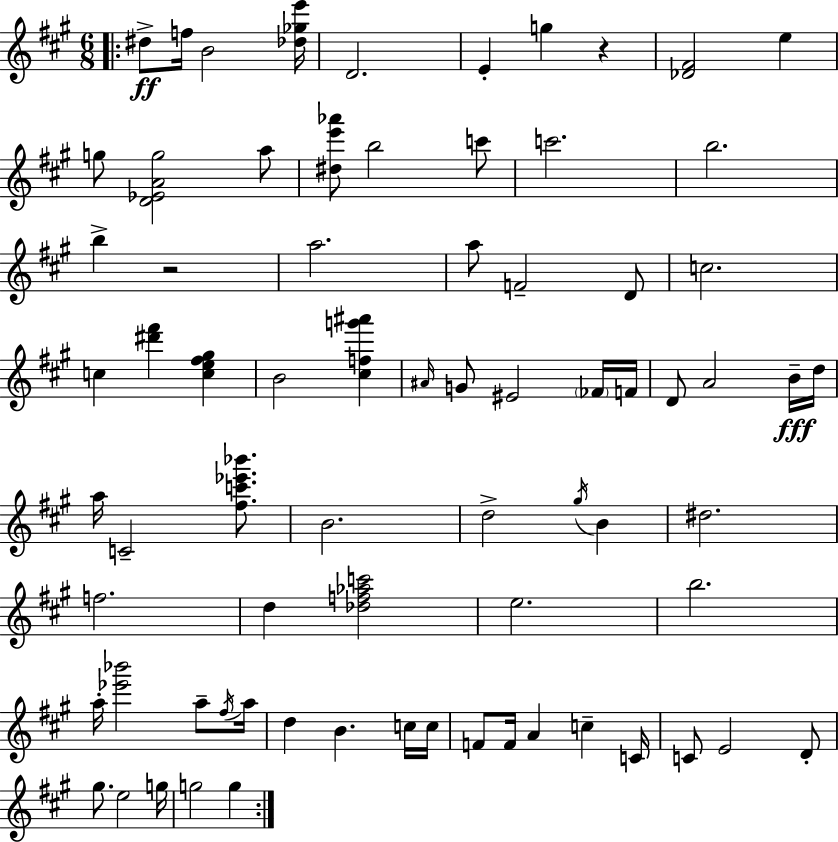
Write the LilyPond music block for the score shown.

{
  \clef treble
  \numericTimeSignature
  \time 6/8
  \key a \major
  \repeat volta 2 { \bar ".|:" dis''8->\ff f''16 b'2 <des'' ges'' e'''>16 | d'2. | e'4-. g''4 r4 | <des' fis'>2 e''4 | \break g''8 <d' ees' a' g''>2 a''8 | <dis'' e''' aes'''>8 b''2 c'''8 | c'''2. | b''2. | \break b''4-> r2 | a''2. | a''8 f'2-- d'8 | c''2. | \break c''4 <dis''' fis'''>4 <c'' e'' fis'' gis''>4 | b'2 <cis'' f'' g''' ais'''>4 | \grace { ais'16 } g'8 eis'2 \parenthesize fes'16 f'16 | d'8 a'2 b'16--\fff d''16 | \break a''16 c'2-- <fis'' c''' ees''' bes'''>8. | b'2. | d''2-> \acciaccatura { gis''16 } b'4 | dis''2. | \break f''2. | d''4 <des'' f'' aes'' c'''>2 | e''2. | b''2. | \break a''16-. <ees''' bes'''>2 a''8-- \acciaccatura { fis''16 } a''16 | d''4 b'4. c''16 c''16 | f'8 f'16 a'4 c''4-- c'16 | c'8 e'2 d'8-. | \break gis''8. e''2 g''16 | g''2 g''4 | }
}